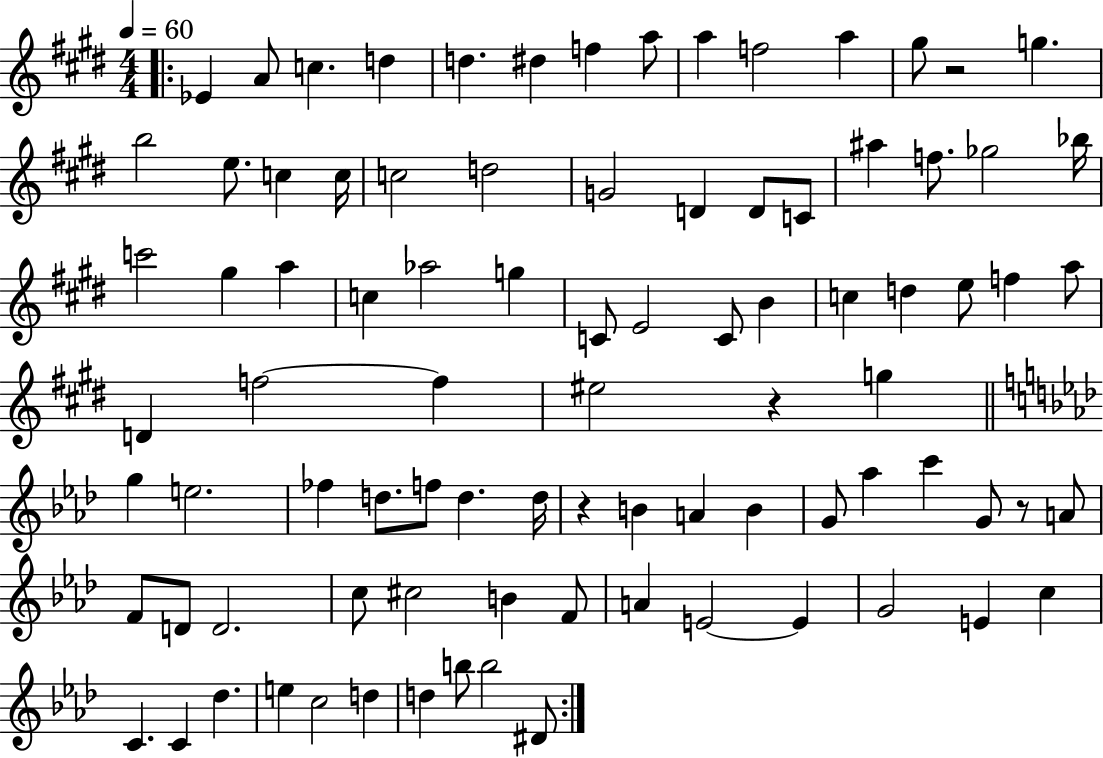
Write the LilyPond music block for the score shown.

{
  \clef treble
  \numericTimeSignature
  \time 4/4
  \key e \major
  \tempo 4 = 60
  \repeat volta 2 { \bar ".|:" ees'4 a'8 c''4. d''4 | d''4. dis''4 f''4 a''8 | a''4 f''2 a''4 | gis''8 r2 g''4. | \break b''2 e''8. c''4 c''16 | c''2 d''2 | g'2 d'4 d'8 c'8 | ais''4 f''8. ges''2 bes''16 | \break c'''2 gis''4 a''4 | c''4 aes''2 g''4 | c'8 e'2 c'8 b'4 | c''4 d''4 e''8 f''4 a''8 | \break d'4 f''2~ f''4 | eis''2 r4 g''4 | \bar "||" \break \key aes \major g''4 e''2. | fes''4 d''8. f''8 d''4. d''16 | r4 b'4 a'4 b'4 | g'8 aes''4 c'''4 g'8 r8 a'8 | \break f'8 d'8 d'2. | c''8 cis''2 b'4 f'8 | a'4 e'2~ e'4 | g'2 e'4 c''4 | \break c'4. c'4 des''4. | e''4 c''2 d''4 | d''4 b''8 b''2 dis'8 | }
}